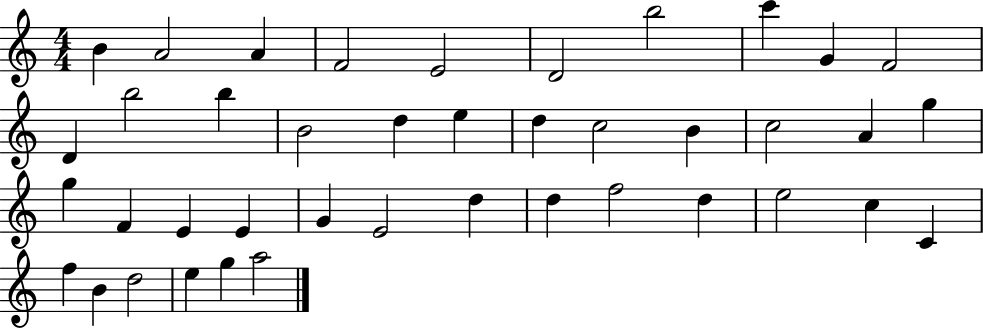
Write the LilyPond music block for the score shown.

{
  \clef treble
  \numericTimeSignature
  \time 4/4
  \key c \major
  b'4 a'2 a'4 | f'2 e'2 | d'2 b''2 | c'''4 g'4 f'2 | \break d'4 b''2 b''4 | b'2 d''4 e''4 | d''4 c''2 b'4 | c''2 a'4 g''4 | \break g''4 f'4 e'4 e'4 | g'4 e'2 d''4 | d''4 f''2 d''4 | e''2 c''4 c'4 | \break f''4 b'4 d''2 | e''4 g''4 a''2 | \bar "|."
}